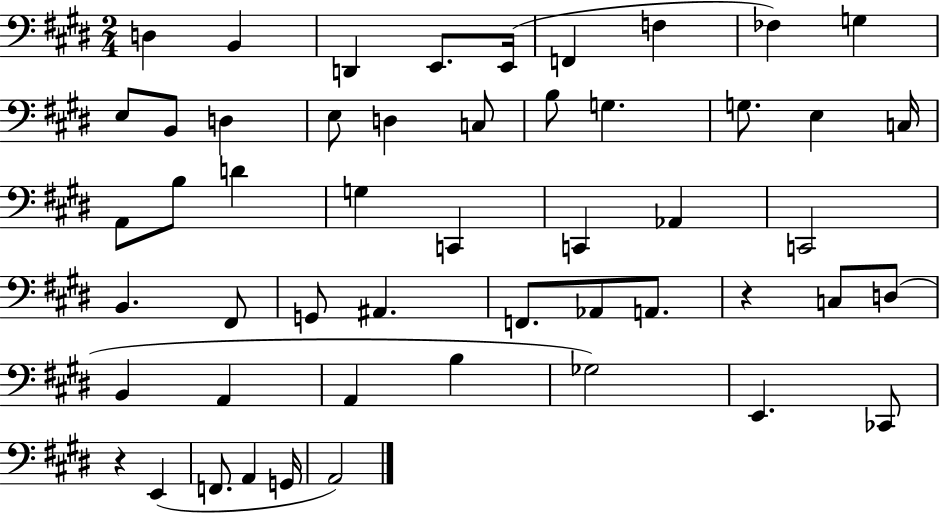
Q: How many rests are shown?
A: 2